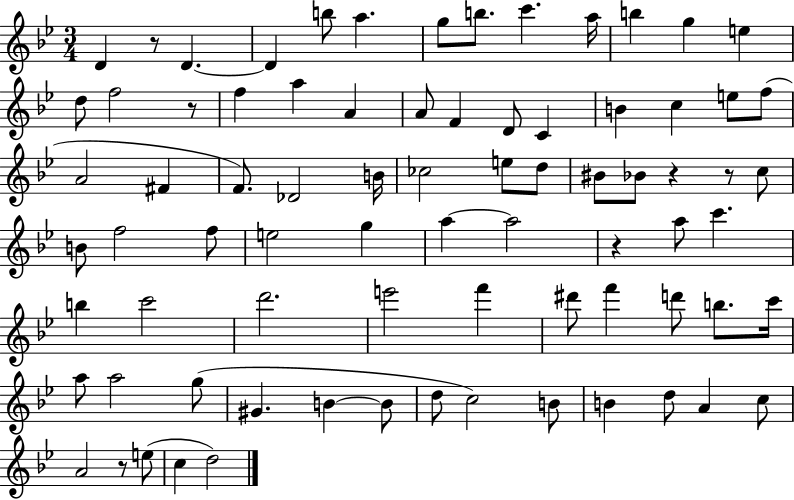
D4/q R/e D4/q. D4/q B5/e A5/q. G5/e B5/e. C6/q. A5/s B5/q G5/q E5/q D5/e F5/h R/e F5/q A5/q A4/q A4/e F4/q D4/e C4/q B4/q C5/q E5/e F5/e A4/h F#4/q F4/e. Db4/h B4/s Cb5/h E5/e D5/e B#4/e Bb4/e R/q R/e C5/e B4/e F5/h F5/e E5/h G5/q A5/q A5/h R/q A5/e C6/q. B5/q C6/h D6/h. E6/h F6/q D#6/e F6/q D6/e B5/e. C6/s A5/e A5/h G5/e G#4/q. B4/q B4/e D5/e C5/h B4/e B4/q D5/e A4/q C5/e A4/h R/e E5/e C5/q D5/h